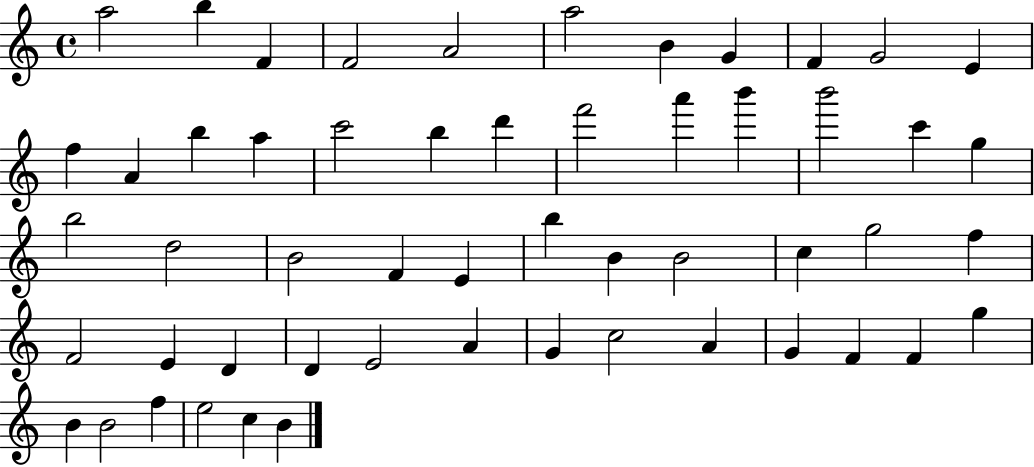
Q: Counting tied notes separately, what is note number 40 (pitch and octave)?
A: E4